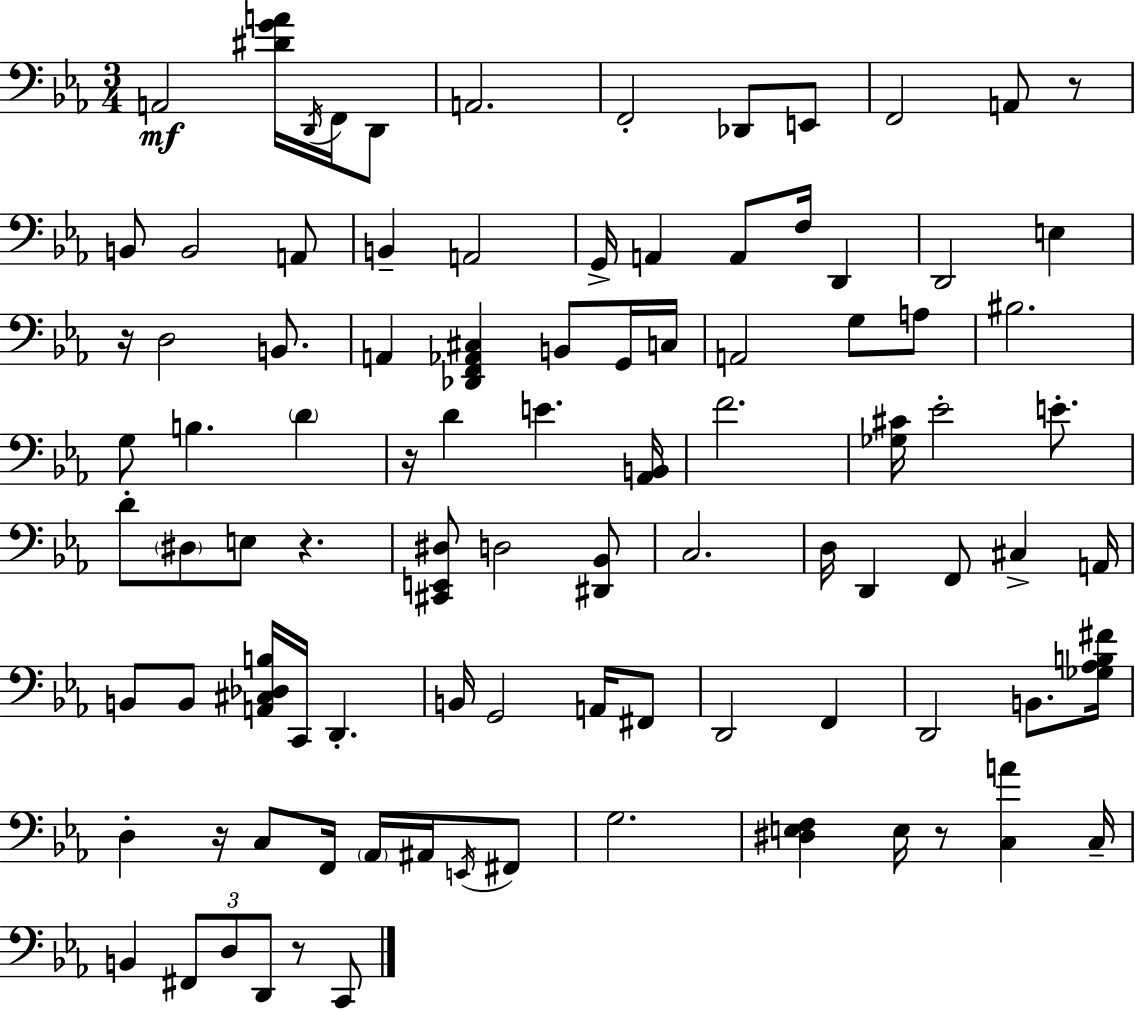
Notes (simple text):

A2/h [D#4,G4,A4]/s {D2/s} F2/s D2/e A2/h. F2/h Db2/e E2/e F2/h A2/e R/e B2/e B2/h A2/e B2/q A2/h G2/s A2/q A2/e F3/s D2/q D2/h E3/q R/s D3/h B2/e. A2/q [Db2,F2,Ab2,C#3]/q B2/e G2/s C3/s A2/h G3/e A3/e B#3/h. G3/e B3/q. D4/q R/s D4/q E4/q. [Ab2,B2]/s F4/h. [Gb3,C#4]/s Eb4/h E4/e. D4/e D#3/e E3/e R/q. [C#2,E2,D#3]/e D3/h [D#2,Bb2]/e C3/h. D3/s D2/q F2/e C#3/q A2/s B2/e B2/e [A2,C#3,Db3,B3]/s C2/s D2/q. B2/s G2/h A2/s F#2/e D2/h F2/q D2/h B2/e. [Gb3,Ab3,B3,F#4]/s D3/q R/s C3/e F2/s Ab2/s A#2/s {E2/s} F#2/e G3/h. [D#3,E3,F3]/q E3/s R/e [C3,A4]/q C3/s B2/q 3(F#2/e D3/e D2/e) R/e C2/e